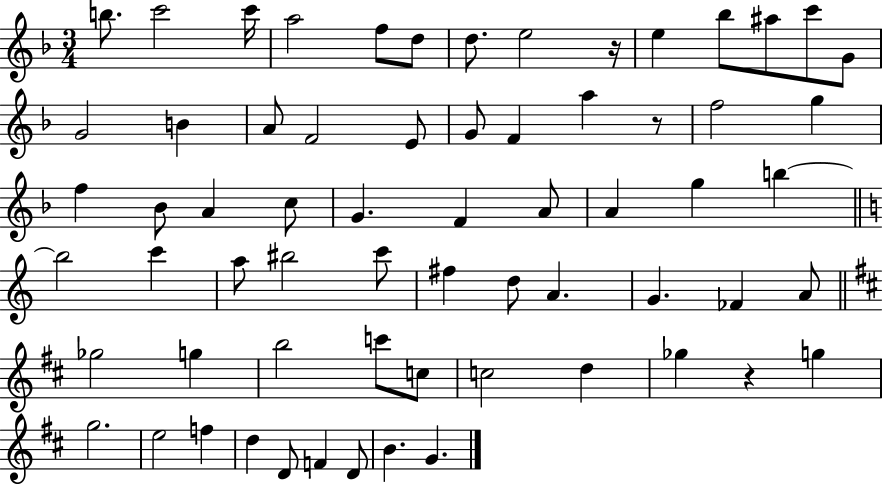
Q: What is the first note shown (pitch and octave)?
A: B5